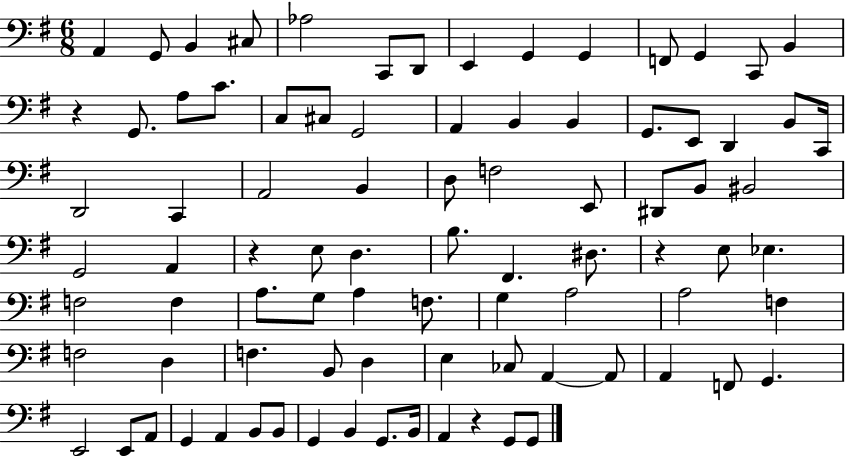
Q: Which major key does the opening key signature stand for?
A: G major